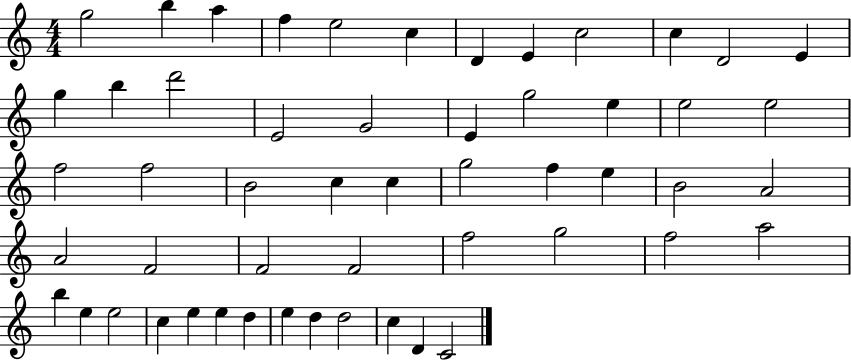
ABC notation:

X:1
T:
M:4/4
L:1/8
K:C
g4 b2 a2 | f2 e4 c2 | D2 E2 c4 | c2 D4 E2 |
g2 b2 d'4 | E4 G4 | E2 g4 e2 | e4 e4 |
f4 f4 | B4 c2 c2 | g4 f2 e2 | B4 A4 |
A4 F4 | F4 F4 | f4 g4 | f4 a4 |
b2 e2 e4 | c2 e2 e2 d2 | e2 d2 d4 | c2 D2 C4 |]